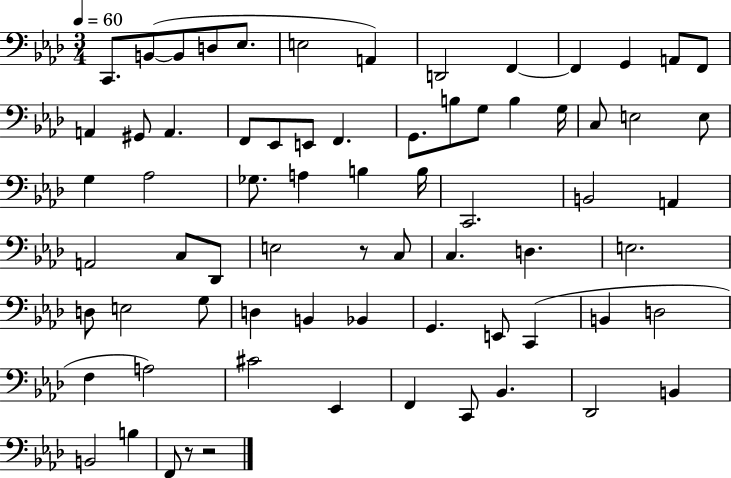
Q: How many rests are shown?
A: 3